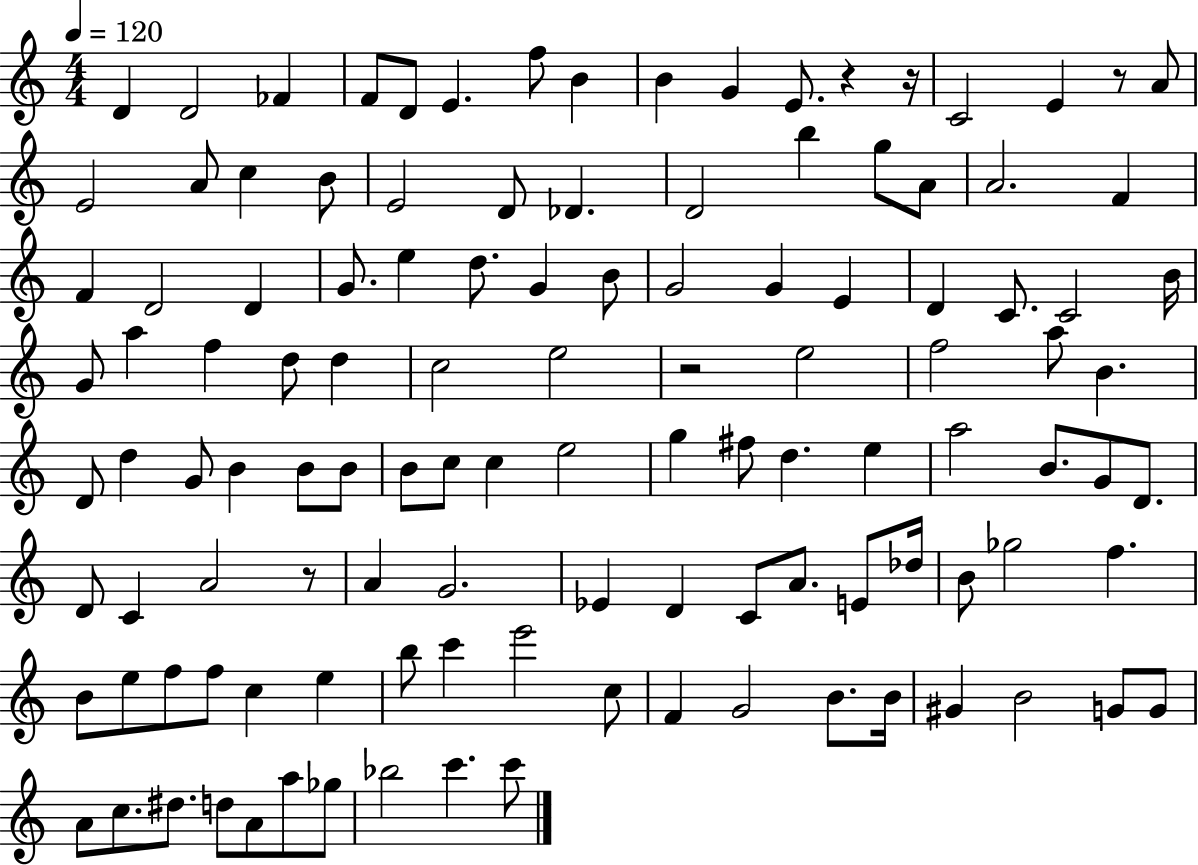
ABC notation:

X:1
T:
M:4/4
L:1/8
Q:1/4=120
K:C
D2 D4 _F2 | F D E3 f B2 | B2 G2 E3/2 z2 z/2 | C4 E2 z A |
E4 A c2 B | E4 D _D3 | D4 b2 g A | A6 F2 |
F2 D4 D2 | G3/2 e2 d3/2 G2 B | G4 G2 E2 | D2 C3/2 C4 B/2 |
G a2 f2 d d2 | c4 e4 | z4 e4 | f4 a B3 |
D d2 G B2 B B | B c c2 e4 | g2 ^f d3 e2 | a4 B3/2 G D3/2 |
D C2 A4 z | A2 G6 | _E2 D2 C A3/2 =E _d/2 | B _g4 f3 |
B e f f c2 e2 | b c'2 e'4 c | F2 G4 B3/2 B/2 | ^G2 B4 =G =G |
A c3/2 ^d3/2 =d A a _g | _b4 c'3 c' |]